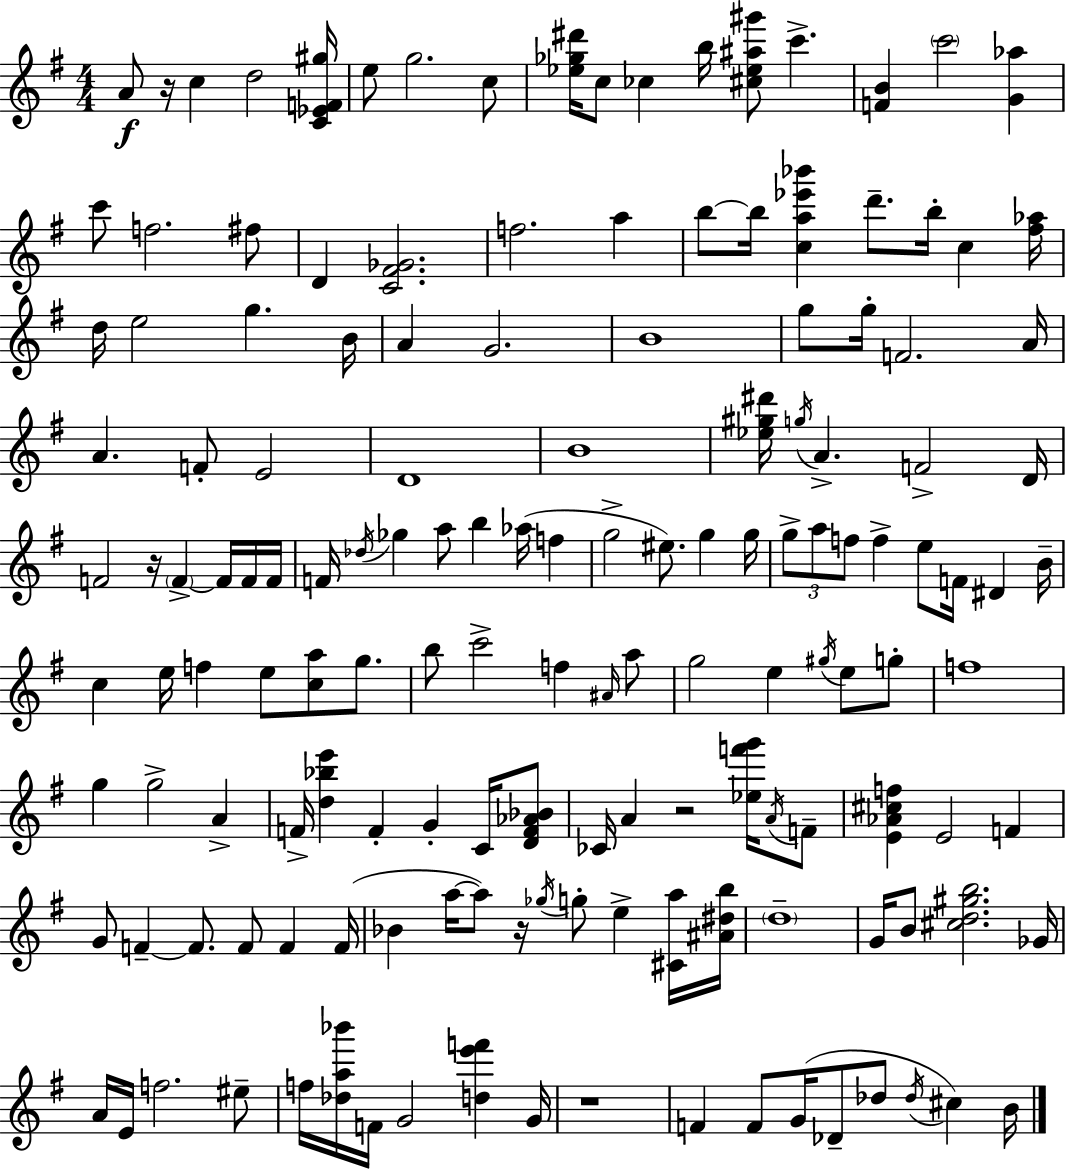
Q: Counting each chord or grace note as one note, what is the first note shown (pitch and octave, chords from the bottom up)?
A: A4